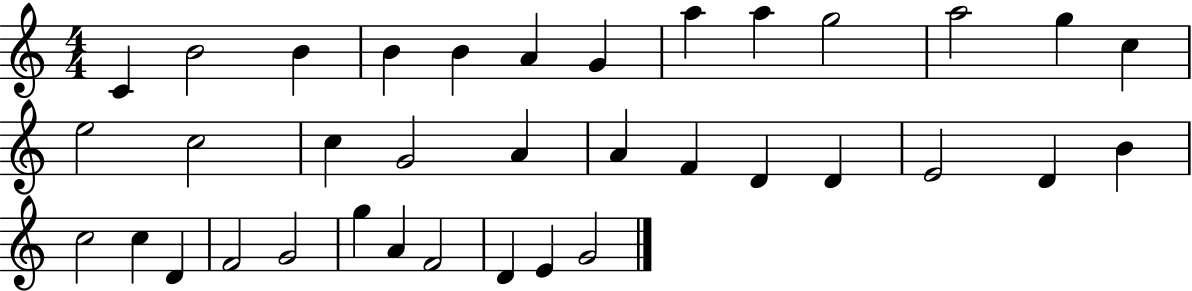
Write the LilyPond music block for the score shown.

{
  \clef treble
  \numericTimeSignature
  \time 4/4
  \key c \major
  c'4 b'2 b'4 | b'4 b'4 a'4 g'4 | a''4 a''4 g''2 | a''2 g''4 c''4 | \break e''2 c''2 | c''4 g'2 a'4 | a'4 f'4 d'4 d'4 | e'2 d'4 b'4 | \break c''2 c''4 d'4 | f'2 g'2 | g''4 a'4 f'2 | d'4 e'4 g'2 | \break \bar "|."
}